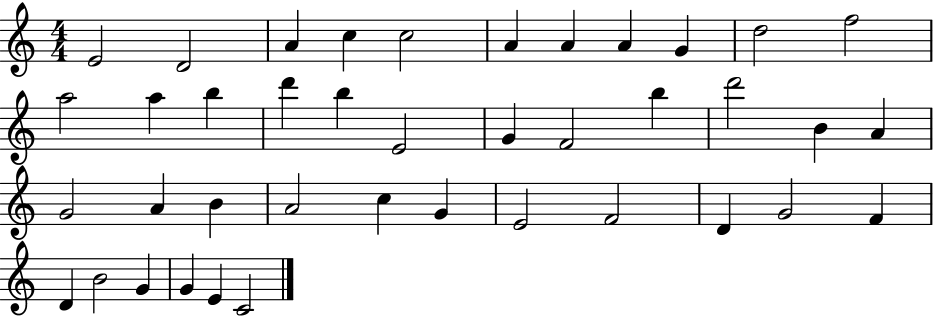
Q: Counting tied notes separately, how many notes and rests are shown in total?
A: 40